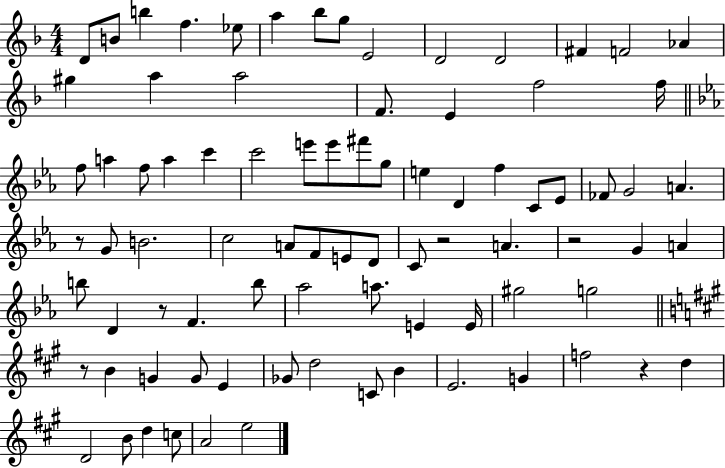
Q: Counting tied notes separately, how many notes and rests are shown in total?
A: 84